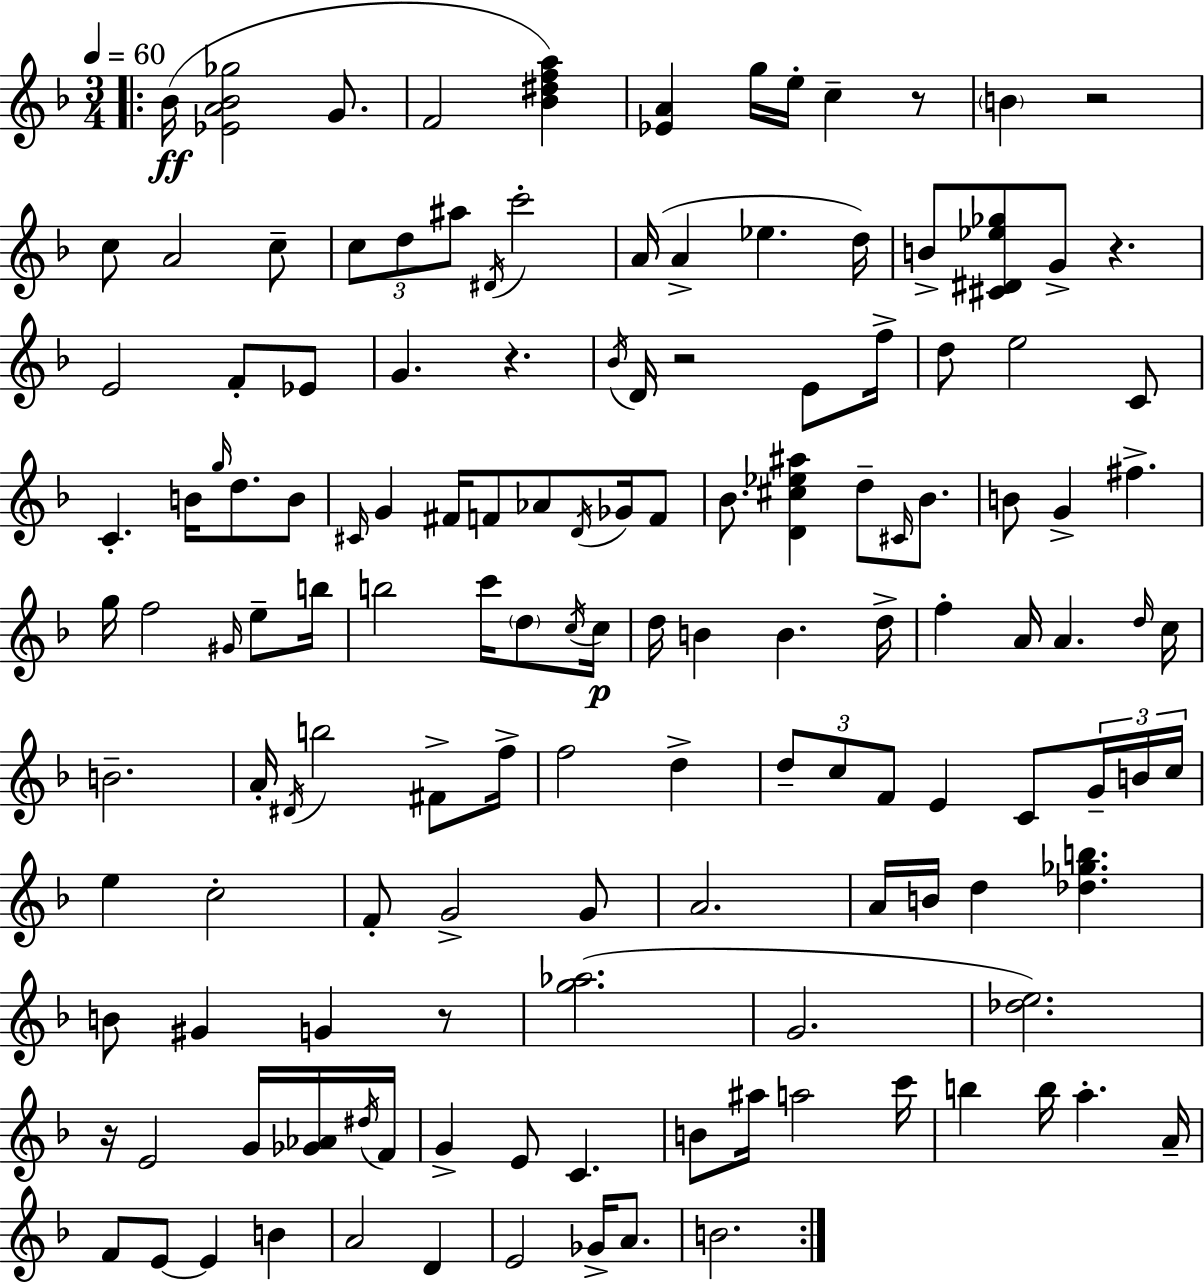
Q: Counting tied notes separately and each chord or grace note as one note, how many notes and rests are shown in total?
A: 141